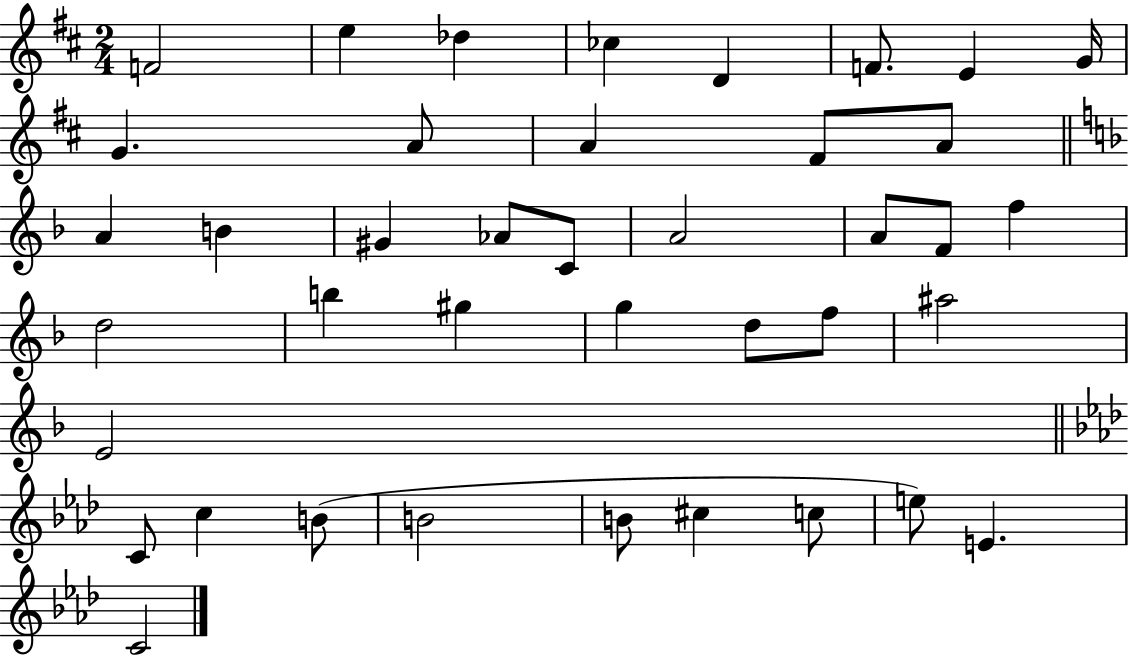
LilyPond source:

{
  \clef treble
  \numericTimeSignature
  \time 2/4
  \key d \major
  f'2 | e''4 des''4 | ces''4 d'4 | f'8. e'4 g'16 | \break g'4. a'8 | a'4 fis'8 a'8 | \bar "||" \break \key f \major a'4 b'4 | gis'4 aes'8 c'8 | a'2 | a'8 f'8 f''4 | \break d''2 | b''4 gis''4 | g''4 d''8 f''8 | ais''2 | \break e'2 | \bar "||" \break \key f \minor c'8 c''4 b'8( | b'2 | b'8 cis''4 c''8 | e''8) e'4. | \break c'2 | \bar "|."
}